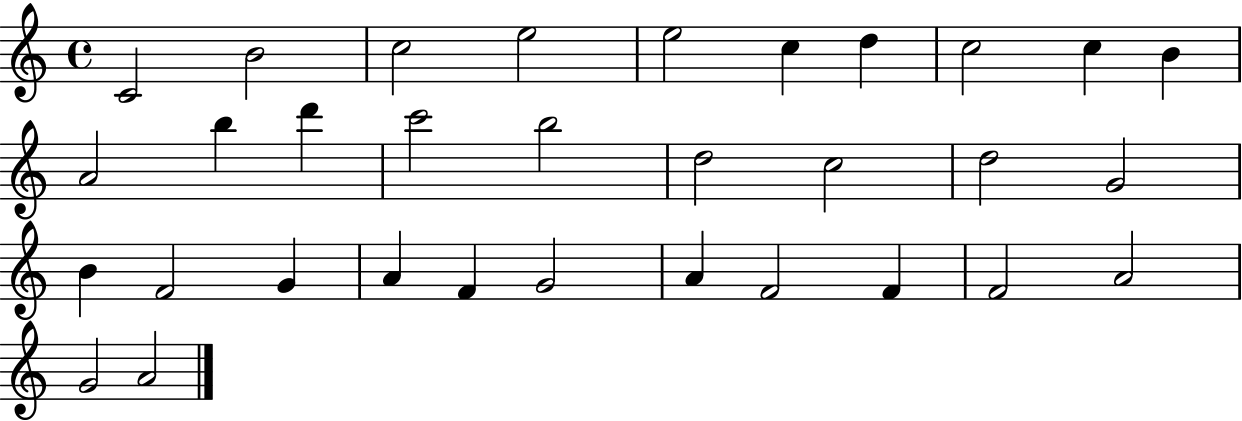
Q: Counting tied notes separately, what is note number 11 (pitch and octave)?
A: A4